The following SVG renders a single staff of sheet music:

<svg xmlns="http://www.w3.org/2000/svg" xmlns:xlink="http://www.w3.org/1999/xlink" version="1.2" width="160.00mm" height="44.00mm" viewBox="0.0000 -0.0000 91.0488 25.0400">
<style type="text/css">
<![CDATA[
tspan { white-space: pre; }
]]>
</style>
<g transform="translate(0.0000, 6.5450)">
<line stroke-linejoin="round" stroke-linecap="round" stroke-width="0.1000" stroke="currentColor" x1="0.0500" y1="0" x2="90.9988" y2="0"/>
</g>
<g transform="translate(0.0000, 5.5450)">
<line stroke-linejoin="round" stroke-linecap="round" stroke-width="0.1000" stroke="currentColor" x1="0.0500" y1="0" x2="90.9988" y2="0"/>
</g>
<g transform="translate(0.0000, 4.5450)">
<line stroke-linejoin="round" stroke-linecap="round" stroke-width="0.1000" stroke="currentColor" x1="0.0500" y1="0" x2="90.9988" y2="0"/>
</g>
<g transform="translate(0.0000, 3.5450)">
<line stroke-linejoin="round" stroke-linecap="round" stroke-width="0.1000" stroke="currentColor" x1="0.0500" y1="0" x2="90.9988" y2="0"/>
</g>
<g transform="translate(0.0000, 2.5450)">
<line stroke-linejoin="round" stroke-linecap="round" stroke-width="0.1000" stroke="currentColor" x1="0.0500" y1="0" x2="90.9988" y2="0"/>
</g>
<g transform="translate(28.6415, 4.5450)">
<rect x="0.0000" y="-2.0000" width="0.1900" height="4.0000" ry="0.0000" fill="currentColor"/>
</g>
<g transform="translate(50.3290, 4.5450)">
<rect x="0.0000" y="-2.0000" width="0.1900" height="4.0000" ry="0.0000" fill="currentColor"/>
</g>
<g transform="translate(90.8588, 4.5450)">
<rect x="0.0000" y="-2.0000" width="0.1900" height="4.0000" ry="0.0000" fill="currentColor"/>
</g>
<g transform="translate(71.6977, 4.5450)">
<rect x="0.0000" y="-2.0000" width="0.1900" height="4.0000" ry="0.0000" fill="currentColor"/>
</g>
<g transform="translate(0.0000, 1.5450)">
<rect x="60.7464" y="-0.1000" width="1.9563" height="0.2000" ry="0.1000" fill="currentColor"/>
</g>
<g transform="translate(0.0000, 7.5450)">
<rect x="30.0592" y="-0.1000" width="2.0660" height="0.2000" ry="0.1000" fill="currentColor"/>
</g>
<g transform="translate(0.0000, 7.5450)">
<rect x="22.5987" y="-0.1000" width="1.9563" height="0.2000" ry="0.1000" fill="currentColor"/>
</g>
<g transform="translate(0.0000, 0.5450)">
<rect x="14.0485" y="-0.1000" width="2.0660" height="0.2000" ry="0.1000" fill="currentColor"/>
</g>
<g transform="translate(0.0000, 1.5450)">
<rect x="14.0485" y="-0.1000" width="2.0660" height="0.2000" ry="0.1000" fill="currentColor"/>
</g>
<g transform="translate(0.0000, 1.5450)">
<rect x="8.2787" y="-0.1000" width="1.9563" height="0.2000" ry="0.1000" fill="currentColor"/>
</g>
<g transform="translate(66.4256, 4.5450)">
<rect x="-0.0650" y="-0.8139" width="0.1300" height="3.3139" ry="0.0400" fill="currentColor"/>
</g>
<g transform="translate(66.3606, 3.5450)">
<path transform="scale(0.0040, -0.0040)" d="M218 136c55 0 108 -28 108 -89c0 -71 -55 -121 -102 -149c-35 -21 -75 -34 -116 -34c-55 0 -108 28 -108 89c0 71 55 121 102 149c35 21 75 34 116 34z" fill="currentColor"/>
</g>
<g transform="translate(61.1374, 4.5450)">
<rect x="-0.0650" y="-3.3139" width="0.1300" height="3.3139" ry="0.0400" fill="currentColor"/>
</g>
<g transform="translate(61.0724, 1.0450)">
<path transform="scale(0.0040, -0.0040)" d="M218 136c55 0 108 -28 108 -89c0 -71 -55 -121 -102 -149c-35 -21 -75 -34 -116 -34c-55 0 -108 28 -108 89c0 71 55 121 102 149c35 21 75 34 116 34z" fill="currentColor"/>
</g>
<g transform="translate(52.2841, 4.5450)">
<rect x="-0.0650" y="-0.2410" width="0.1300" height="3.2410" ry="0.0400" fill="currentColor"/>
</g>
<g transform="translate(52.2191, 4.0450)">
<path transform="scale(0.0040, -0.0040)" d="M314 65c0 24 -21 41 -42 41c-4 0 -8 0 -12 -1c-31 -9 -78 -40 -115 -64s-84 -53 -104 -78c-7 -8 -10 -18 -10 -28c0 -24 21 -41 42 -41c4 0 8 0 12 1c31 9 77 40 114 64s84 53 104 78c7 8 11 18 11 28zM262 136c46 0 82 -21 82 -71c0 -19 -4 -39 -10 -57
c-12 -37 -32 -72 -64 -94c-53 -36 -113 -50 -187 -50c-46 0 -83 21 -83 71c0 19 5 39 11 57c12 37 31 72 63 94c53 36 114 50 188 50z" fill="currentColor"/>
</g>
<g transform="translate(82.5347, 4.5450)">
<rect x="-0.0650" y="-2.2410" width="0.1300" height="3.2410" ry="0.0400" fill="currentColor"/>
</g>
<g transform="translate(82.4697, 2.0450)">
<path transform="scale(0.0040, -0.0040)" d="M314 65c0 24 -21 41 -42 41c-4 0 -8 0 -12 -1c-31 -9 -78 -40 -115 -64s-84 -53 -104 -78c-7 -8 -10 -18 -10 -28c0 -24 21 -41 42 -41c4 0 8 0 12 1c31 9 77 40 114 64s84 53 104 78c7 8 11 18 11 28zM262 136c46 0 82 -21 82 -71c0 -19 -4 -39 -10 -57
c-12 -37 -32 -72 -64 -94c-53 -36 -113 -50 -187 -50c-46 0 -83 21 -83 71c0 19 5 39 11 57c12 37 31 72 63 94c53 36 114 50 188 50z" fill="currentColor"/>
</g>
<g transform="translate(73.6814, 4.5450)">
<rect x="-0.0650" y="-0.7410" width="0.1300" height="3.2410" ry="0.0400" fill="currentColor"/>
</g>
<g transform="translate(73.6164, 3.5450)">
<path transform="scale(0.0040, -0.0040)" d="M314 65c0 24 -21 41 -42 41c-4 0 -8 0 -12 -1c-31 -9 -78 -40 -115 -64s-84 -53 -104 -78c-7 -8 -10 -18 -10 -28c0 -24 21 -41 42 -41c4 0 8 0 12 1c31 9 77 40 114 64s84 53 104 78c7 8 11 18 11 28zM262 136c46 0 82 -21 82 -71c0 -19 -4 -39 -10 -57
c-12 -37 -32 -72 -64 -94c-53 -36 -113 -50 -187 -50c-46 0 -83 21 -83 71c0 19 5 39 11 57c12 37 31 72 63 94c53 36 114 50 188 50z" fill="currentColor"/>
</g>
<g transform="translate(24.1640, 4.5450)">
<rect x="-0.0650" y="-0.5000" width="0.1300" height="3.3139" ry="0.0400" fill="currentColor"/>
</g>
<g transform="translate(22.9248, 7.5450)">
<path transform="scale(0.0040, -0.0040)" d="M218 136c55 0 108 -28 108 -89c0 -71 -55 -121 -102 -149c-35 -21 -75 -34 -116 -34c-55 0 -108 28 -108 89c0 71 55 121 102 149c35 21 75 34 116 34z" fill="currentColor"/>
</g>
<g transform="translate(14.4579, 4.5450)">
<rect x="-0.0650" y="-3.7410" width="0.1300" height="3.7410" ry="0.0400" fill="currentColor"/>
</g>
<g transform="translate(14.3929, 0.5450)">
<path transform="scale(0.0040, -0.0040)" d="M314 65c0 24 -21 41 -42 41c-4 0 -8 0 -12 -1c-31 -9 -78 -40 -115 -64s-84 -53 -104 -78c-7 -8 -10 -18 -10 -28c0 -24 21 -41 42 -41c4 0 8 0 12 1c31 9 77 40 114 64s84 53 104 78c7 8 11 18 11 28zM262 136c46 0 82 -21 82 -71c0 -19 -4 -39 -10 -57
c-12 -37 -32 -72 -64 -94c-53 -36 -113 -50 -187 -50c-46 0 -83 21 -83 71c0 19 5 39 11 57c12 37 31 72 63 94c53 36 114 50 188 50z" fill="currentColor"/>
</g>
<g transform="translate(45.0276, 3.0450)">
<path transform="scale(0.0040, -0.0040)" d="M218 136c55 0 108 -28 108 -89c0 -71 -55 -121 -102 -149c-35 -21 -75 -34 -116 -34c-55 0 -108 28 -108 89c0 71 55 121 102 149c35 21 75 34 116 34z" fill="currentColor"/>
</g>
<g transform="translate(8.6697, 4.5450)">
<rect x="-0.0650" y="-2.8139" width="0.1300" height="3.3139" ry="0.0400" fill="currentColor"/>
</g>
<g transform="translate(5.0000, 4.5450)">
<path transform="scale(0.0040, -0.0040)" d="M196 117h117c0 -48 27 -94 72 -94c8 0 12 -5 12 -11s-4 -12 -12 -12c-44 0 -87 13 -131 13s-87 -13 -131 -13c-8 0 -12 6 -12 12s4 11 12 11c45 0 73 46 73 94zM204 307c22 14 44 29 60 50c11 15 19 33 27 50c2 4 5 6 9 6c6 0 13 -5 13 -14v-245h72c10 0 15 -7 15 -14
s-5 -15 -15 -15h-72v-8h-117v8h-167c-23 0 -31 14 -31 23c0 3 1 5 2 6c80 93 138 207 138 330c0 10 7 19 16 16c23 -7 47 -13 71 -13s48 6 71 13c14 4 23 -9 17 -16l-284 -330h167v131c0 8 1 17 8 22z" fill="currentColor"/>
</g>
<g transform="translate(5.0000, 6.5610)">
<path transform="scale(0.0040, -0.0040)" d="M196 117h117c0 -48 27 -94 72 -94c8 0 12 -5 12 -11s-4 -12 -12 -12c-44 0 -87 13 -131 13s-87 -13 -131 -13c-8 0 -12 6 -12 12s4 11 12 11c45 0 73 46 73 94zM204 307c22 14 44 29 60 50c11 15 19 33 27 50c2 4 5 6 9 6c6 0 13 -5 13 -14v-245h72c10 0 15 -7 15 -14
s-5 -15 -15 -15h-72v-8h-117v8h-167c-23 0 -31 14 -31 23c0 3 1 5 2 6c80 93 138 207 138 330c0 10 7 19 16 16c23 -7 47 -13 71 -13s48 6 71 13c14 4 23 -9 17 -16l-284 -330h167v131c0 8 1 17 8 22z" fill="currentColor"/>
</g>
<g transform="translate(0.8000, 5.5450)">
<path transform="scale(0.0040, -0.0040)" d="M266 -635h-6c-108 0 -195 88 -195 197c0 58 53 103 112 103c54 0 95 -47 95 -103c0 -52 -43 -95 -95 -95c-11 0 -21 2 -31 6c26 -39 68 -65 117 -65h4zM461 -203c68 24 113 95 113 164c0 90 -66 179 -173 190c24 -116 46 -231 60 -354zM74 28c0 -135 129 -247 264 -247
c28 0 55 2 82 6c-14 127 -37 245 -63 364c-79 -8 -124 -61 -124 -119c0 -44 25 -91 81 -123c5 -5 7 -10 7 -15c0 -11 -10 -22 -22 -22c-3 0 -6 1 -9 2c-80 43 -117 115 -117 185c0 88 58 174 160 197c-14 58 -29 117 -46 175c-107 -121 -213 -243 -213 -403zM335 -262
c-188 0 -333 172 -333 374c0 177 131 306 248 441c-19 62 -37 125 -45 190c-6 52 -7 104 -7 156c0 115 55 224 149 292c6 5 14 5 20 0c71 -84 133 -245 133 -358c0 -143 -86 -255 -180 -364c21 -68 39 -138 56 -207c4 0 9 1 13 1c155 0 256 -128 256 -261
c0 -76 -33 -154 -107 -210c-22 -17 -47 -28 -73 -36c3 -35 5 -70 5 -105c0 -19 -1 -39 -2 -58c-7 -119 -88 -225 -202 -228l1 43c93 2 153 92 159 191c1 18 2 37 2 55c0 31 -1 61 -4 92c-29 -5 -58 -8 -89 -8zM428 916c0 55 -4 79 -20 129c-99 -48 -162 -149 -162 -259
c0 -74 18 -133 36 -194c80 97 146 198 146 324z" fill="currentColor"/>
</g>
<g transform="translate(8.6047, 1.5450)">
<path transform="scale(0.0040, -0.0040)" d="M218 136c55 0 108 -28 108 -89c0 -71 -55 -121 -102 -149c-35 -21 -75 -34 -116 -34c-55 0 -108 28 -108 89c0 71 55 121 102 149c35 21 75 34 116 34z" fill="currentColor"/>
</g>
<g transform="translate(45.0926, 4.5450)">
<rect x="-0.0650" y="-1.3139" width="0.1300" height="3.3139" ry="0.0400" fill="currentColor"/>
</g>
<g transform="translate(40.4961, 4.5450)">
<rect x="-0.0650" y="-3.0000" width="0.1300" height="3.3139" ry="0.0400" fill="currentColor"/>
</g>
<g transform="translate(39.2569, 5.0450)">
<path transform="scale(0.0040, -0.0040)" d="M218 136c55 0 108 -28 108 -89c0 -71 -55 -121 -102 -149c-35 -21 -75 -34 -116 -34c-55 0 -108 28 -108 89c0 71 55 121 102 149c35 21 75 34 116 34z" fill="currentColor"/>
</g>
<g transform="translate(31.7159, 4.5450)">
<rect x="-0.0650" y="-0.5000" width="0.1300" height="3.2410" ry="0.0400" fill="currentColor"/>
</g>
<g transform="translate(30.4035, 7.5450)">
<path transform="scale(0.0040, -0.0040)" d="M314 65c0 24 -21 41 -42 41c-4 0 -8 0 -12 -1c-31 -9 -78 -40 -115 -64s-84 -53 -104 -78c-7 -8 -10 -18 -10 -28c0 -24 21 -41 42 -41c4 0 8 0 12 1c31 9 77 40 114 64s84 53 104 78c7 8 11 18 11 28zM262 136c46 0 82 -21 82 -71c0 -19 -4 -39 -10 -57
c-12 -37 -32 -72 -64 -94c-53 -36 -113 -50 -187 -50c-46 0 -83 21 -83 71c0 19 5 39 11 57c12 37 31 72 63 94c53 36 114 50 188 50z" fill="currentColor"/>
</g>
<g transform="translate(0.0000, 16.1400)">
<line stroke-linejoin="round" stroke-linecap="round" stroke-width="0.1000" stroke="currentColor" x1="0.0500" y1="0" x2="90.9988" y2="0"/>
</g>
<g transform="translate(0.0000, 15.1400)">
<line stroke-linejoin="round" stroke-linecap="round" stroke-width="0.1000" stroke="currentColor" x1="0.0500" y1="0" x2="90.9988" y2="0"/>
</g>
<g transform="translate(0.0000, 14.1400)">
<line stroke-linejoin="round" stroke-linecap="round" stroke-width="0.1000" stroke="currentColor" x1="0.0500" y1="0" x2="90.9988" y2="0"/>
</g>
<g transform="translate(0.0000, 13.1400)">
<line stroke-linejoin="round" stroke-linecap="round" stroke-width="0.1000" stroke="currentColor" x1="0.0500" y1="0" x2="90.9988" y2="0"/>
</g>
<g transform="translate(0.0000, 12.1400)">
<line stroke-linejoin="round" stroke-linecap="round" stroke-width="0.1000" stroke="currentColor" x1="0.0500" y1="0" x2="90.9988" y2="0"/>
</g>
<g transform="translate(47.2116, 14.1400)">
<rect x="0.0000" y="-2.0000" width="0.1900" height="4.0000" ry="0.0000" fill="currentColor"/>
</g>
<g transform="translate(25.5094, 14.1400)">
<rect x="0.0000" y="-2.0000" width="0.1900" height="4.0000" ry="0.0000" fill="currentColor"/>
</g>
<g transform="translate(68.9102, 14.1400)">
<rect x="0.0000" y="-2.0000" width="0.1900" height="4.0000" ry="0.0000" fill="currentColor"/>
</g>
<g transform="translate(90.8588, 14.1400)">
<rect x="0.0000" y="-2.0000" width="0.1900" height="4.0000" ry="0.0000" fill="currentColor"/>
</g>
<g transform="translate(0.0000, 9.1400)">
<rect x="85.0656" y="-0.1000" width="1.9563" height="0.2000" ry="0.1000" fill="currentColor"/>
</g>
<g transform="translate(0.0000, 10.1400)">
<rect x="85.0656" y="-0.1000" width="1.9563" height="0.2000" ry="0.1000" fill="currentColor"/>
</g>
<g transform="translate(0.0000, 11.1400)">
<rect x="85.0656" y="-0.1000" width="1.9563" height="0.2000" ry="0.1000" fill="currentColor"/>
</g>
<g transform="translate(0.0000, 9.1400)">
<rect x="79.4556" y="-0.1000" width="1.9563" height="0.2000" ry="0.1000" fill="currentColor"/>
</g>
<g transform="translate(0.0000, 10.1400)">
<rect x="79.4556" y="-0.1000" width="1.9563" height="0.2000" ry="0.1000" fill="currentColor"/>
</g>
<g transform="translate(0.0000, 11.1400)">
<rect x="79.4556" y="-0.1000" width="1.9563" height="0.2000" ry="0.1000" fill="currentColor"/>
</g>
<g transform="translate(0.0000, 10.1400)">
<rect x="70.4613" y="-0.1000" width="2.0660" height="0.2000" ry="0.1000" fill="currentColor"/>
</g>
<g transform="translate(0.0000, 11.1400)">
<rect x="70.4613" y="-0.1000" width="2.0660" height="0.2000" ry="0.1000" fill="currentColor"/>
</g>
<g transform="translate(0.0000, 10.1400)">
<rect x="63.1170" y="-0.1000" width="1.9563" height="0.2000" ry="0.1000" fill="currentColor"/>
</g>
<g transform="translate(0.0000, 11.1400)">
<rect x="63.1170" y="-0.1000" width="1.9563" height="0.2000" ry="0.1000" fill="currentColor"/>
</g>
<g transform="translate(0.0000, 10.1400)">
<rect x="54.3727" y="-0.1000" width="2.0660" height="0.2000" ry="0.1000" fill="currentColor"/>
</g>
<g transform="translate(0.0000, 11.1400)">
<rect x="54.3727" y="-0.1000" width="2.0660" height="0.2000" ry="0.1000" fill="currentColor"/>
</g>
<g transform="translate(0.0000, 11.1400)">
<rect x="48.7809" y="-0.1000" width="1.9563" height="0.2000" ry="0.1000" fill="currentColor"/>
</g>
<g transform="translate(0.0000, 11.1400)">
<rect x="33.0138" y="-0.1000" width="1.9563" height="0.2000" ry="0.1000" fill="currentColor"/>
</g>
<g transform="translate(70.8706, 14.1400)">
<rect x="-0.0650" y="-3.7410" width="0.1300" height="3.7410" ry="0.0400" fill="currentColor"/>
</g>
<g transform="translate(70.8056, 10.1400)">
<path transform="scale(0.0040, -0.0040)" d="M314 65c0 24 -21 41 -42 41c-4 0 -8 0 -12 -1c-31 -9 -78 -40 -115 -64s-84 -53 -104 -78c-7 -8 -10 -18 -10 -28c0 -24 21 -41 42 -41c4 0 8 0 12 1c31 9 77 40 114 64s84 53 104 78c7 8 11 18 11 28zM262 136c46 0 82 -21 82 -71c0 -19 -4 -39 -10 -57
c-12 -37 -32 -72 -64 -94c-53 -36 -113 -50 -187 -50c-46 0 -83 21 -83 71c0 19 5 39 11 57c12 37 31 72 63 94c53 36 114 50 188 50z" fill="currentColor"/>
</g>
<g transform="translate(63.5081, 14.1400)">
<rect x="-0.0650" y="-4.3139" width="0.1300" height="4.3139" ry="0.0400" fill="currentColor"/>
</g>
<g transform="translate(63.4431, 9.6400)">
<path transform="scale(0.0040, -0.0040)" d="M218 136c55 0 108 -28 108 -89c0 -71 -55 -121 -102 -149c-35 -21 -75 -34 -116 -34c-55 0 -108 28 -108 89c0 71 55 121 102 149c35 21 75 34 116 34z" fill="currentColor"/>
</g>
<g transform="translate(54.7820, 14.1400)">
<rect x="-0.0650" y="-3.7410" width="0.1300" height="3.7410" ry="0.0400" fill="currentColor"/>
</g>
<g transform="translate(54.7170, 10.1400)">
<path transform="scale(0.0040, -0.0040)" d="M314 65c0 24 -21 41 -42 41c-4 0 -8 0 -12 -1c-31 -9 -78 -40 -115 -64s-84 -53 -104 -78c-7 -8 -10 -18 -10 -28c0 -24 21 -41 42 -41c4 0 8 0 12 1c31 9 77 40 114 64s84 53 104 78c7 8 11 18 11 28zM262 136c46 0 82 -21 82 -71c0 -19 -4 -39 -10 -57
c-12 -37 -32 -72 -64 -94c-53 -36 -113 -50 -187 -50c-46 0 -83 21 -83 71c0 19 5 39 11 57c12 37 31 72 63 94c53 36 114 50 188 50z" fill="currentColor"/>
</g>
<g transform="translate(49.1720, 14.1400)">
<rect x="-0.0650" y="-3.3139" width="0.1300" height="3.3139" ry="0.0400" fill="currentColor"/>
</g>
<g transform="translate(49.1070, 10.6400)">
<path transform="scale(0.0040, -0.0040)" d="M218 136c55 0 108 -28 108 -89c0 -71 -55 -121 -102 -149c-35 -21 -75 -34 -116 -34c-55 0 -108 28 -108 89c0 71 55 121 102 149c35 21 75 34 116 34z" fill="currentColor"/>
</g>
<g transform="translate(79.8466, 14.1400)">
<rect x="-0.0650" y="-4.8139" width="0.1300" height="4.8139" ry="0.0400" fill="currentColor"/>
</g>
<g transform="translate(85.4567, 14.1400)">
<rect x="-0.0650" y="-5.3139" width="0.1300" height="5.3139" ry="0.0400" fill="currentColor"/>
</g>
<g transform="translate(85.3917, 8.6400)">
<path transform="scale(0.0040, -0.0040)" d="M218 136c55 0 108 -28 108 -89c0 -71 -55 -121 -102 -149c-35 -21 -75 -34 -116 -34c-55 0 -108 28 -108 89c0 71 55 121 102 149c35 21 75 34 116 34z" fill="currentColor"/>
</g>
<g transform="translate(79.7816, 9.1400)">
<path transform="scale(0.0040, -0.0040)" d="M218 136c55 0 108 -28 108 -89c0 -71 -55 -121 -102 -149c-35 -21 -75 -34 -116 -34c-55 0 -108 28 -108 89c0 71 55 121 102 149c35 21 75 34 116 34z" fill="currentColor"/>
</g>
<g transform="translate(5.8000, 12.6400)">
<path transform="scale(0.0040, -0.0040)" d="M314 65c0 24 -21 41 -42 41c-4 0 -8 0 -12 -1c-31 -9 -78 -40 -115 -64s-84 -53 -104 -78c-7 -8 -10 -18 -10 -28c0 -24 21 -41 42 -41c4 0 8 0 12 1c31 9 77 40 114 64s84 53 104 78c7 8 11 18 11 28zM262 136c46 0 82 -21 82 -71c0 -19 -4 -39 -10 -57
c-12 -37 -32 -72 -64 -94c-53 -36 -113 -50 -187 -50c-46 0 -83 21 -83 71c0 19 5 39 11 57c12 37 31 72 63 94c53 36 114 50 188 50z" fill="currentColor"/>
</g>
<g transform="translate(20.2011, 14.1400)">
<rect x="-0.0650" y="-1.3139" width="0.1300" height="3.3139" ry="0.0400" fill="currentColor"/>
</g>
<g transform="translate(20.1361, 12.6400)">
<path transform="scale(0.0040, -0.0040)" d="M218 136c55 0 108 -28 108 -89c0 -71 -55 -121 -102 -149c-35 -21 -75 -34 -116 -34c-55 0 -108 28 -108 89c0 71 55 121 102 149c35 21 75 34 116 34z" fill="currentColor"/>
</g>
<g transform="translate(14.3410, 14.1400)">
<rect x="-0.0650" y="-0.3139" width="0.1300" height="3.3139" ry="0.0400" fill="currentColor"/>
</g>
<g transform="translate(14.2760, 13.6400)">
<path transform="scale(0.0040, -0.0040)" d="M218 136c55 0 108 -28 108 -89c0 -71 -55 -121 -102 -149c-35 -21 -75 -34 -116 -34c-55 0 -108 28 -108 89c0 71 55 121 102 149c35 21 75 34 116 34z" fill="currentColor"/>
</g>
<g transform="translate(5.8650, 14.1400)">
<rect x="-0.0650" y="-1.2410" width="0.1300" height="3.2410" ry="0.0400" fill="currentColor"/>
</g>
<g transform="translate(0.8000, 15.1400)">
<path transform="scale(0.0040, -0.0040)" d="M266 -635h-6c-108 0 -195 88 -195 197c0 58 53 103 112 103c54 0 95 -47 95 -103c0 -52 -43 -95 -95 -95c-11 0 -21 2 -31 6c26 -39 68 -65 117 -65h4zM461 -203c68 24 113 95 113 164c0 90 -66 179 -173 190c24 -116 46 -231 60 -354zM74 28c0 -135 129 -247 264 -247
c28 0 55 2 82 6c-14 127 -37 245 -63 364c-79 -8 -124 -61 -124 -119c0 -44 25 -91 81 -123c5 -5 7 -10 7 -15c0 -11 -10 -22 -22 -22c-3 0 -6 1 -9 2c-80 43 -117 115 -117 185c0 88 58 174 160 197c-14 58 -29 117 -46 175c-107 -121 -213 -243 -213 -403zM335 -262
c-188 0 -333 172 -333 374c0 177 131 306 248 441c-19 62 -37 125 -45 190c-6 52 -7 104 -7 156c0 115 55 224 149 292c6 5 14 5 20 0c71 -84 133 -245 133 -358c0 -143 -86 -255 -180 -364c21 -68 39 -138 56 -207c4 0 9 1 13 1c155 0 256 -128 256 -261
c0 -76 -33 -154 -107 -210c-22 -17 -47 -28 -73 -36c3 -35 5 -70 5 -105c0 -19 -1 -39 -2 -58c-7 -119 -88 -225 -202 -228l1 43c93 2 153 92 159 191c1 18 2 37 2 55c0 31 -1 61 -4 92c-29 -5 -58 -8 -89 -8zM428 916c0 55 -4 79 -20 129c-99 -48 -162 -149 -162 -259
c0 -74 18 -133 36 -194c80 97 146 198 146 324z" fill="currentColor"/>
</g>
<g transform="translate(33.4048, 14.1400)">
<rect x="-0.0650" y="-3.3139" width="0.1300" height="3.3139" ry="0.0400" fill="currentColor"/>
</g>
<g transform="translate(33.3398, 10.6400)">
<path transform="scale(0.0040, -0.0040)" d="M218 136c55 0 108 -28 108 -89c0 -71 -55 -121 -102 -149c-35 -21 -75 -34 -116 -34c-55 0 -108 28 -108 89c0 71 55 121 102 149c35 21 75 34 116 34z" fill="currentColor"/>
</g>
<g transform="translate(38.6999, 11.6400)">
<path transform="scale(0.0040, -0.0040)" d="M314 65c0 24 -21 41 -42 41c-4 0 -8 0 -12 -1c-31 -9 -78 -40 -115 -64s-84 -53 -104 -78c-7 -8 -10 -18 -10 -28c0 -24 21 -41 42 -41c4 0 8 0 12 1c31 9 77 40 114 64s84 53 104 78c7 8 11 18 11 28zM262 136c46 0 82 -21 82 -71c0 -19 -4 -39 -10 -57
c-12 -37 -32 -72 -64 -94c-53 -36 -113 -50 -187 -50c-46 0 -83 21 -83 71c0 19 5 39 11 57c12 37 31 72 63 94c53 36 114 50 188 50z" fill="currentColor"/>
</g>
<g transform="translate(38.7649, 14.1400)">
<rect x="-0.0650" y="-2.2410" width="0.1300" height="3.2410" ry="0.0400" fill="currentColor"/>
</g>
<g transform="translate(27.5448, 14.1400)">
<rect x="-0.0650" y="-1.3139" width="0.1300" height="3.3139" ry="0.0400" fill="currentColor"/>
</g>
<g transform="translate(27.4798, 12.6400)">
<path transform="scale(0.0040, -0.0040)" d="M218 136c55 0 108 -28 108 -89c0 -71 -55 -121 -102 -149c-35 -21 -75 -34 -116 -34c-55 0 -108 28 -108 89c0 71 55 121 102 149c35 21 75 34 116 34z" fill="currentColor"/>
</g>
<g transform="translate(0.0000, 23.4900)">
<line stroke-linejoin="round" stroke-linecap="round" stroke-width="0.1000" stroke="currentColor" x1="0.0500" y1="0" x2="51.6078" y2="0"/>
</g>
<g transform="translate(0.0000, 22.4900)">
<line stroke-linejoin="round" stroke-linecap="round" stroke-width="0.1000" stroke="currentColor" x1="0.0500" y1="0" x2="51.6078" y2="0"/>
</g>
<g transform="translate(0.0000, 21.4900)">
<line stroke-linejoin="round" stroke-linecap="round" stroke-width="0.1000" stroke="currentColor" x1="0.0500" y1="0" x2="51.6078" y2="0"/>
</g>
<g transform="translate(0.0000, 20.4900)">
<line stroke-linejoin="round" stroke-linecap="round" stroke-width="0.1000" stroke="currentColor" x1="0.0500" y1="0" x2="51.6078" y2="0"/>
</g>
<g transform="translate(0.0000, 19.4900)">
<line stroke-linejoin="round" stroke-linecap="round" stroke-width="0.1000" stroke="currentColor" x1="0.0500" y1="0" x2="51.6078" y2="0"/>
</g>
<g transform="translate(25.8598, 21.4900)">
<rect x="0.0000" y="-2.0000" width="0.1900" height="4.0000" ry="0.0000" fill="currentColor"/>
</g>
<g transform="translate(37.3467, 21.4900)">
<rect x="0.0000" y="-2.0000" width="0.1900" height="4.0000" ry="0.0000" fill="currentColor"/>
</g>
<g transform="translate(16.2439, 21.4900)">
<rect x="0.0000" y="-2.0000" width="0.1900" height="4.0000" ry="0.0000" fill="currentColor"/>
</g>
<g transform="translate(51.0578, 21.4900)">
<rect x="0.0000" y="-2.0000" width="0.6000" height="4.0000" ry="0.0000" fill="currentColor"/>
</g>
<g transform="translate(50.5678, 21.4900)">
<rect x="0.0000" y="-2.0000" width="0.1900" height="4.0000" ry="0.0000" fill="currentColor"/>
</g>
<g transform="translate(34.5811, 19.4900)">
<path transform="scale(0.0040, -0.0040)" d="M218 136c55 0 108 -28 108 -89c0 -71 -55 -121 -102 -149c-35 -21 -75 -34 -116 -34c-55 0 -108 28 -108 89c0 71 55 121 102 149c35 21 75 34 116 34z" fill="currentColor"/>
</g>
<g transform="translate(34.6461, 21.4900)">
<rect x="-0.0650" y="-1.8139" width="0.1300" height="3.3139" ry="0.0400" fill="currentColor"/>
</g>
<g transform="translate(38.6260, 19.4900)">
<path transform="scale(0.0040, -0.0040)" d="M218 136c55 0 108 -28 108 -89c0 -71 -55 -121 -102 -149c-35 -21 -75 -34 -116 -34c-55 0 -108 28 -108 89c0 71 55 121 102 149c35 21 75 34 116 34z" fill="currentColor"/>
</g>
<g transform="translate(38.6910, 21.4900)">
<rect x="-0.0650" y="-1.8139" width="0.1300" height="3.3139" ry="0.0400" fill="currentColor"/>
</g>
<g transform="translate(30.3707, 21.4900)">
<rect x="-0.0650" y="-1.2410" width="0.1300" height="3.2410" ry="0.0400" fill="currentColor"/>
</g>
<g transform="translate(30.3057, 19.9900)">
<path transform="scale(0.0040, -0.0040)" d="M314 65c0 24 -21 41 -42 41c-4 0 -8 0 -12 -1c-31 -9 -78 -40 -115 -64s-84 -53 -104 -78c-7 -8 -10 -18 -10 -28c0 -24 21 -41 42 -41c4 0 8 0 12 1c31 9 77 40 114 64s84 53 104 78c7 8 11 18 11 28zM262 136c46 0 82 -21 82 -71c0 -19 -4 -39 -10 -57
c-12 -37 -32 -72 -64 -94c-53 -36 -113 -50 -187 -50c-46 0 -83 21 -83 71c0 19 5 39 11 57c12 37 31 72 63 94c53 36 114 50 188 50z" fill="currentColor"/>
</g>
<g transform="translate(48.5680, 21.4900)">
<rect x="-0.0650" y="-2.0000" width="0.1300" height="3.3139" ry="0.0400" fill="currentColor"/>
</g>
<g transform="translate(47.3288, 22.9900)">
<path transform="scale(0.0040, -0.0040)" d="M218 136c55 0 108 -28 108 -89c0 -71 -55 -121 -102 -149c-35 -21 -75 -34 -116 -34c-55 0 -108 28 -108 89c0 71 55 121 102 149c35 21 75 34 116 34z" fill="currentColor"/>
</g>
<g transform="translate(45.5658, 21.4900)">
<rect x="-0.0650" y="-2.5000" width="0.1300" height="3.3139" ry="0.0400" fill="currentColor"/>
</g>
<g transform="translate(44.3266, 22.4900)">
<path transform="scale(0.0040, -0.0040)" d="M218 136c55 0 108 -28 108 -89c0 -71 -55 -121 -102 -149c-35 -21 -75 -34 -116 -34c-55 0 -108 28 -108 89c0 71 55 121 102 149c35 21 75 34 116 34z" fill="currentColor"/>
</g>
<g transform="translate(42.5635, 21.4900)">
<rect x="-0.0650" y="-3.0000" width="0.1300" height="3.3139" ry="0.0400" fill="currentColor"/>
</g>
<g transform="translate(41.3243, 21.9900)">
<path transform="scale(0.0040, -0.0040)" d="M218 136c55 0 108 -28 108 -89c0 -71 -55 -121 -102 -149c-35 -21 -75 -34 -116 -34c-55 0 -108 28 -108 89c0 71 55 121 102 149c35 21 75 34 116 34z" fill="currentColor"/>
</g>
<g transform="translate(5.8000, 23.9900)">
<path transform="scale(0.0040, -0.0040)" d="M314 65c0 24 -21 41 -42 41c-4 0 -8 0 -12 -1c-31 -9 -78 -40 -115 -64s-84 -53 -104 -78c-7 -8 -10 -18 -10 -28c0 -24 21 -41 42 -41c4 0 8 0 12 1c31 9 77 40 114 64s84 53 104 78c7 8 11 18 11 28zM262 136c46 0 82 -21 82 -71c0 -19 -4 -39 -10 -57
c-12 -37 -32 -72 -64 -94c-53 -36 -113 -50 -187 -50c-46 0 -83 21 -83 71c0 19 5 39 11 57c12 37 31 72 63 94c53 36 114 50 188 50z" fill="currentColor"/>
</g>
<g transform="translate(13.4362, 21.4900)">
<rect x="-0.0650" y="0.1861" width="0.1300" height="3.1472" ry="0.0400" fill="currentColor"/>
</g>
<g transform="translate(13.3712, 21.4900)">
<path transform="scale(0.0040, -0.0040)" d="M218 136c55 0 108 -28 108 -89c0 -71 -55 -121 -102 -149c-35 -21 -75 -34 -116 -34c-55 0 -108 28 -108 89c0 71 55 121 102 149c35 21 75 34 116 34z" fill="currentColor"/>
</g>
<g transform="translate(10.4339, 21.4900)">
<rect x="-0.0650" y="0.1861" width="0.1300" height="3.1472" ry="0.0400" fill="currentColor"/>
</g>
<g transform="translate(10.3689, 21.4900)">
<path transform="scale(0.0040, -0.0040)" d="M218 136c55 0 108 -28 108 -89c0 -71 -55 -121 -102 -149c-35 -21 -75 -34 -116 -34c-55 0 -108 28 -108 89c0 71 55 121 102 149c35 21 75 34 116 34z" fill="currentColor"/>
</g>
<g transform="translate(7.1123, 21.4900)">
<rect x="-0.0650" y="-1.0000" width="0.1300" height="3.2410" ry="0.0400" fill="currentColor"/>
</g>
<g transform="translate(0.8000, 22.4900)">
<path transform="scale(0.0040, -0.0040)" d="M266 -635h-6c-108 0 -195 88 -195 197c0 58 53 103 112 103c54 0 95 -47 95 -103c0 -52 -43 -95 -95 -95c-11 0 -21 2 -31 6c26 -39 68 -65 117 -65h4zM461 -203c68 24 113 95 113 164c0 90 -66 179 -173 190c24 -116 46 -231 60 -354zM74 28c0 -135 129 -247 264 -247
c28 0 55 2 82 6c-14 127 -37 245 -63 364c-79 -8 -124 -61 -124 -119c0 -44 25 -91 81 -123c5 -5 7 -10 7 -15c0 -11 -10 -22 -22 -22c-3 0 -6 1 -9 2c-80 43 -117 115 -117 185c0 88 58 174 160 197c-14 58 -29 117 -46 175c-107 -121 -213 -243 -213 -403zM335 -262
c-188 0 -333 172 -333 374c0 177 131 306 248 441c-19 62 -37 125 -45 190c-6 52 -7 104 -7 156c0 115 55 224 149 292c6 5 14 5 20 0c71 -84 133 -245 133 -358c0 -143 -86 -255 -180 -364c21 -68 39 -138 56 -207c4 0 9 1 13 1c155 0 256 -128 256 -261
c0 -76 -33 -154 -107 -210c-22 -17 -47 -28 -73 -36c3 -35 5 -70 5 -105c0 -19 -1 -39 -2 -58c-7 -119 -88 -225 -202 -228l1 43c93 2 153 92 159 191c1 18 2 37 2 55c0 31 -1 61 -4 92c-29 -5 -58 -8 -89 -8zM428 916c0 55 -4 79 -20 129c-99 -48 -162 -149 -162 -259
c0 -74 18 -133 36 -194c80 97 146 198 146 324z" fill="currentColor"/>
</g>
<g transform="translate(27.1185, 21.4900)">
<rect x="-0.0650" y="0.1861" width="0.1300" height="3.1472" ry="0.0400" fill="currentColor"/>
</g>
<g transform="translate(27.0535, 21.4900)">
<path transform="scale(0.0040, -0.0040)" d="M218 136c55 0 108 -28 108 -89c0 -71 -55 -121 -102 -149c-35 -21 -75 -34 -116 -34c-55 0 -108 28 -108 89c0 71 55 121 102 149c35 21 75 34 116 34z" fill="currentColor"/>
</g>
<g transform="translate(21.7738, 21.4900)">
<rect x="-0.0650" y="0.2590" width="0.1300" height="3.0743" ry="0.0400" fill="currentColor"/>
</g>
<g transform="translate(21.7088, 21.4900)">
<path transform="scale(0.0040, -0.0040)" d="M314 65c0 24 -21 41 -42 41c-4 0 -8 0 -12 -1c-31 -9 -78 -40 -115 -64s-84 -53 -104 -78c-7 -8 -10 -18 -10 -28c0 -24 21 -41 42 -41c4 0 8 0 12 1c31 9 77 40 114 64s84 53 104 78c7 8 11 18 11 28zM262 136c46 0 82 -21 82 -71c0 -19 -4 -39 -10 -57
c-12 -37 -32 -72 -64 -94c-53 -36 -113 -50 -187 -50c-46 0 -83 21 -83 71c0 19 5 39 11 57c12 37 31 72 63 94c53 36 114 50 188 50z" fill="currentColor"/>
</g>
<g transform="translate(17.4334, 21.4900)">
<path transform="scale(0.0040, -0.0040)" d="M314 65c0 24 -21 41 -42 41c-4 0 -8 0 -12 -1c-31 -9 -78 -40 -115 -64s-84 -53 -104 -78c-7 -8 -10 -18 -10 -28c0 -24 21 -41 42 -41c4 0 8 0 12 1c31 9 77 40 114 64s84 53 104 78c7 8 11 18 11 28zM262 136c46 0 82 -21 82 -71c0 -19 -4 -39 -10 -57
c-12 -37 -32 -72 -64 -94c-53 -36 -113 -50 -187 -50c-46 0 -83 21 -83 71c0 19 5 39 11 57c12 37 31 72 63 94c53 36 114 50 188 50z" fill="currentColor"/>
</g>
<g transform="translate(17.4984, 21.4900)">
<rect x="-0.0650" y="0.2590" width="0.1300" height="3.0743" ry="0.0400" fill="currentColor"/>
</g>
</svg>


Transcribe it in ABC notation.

X:1
T:
M:4/4
L:1/8
K:C
a2 c'4 C2 | C4 A2 e2 | c4 b2 d2 | d4 g4 |
e4 c2 e2 | e2 b2 g4 | b2 c'4 d'2 | c'4 e'2 f'2 |
D4 B2 B2 | B4 B4 | B2 e4 f2 | f2 A2 G2 F2 |]